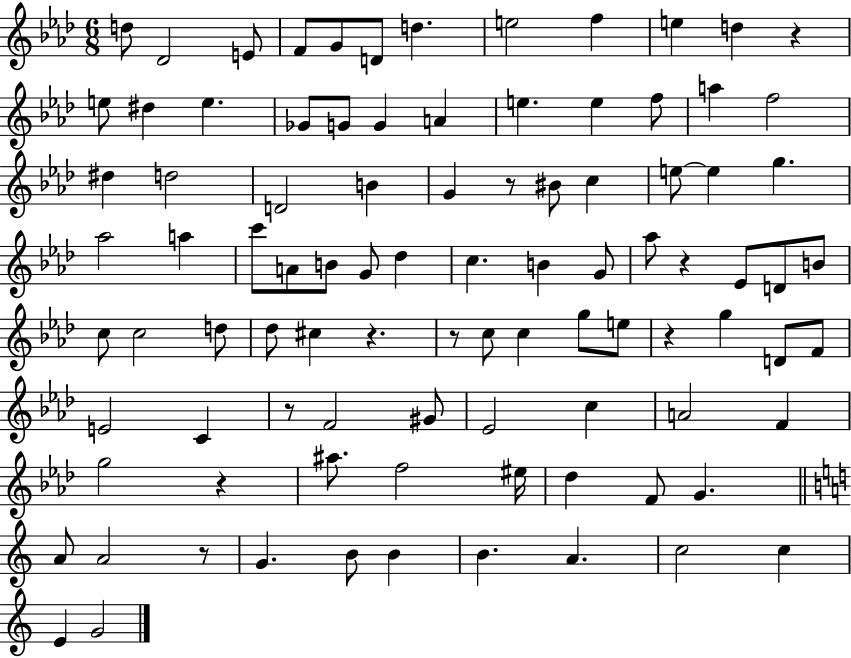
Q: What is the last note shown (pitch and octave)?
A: G4